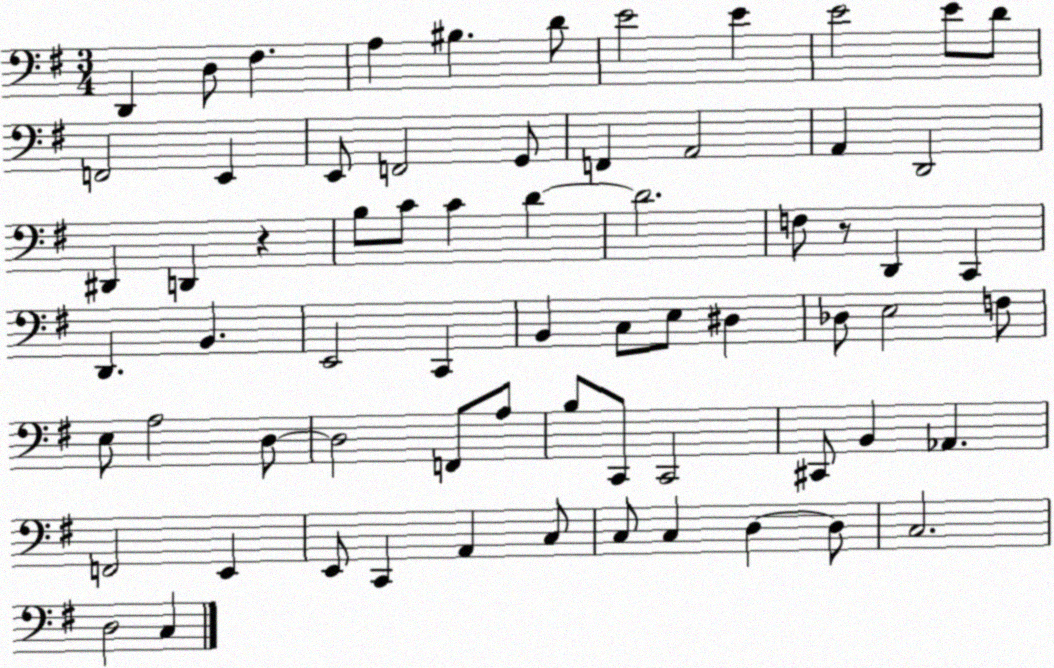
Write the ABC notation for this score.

X:1
T:
M:3/4
L:1/8
K:G clef=bass
D,,2 D, F,3 | A,2 ^B,3 D | E4 E2 | E4 E D |
=F,,4 E,,2 | E,, =F,,4 G,, | =F,,2 A,,4 | A,,2 D,,4 |
^D,,2 =D,,2 z2 | B, C C2 D2- | D6 | =F, z D,,2 C,,2 |
D,,3 B,,3 | E,,4 C,,2 | B,,2 C, E, ^D,2 | _D, E,4 =F, |
E, A,4 D,- | D,4 =F,, A, | B, C,, C,,4 | ^C,, B,,2 _A,,3 |
=F,,4 E,,2 | E,, C,,2 A,,2 C, | C, C,2 D,2- D, | C,6 |
D,4 C,2 |]